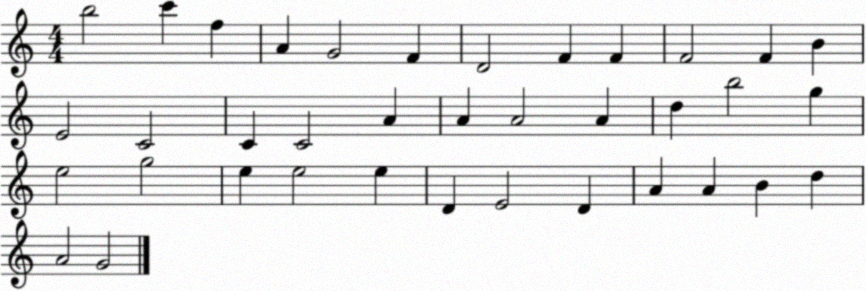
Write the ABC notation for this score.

X:1
T:
M:4/4
L:1/8
K:C
b4 c'2 f2 | A2 G4 F2 | D4 F2 F2 | F4 F2 B2 |
E4 C4 | C2 C4 A2 | A2 A4 A2 | d2 b4 g2 |
e4 g4 | e2 e4 e2 | D2 E4 D2 | A2 A2 B2 d2 |
A4 G4 |]